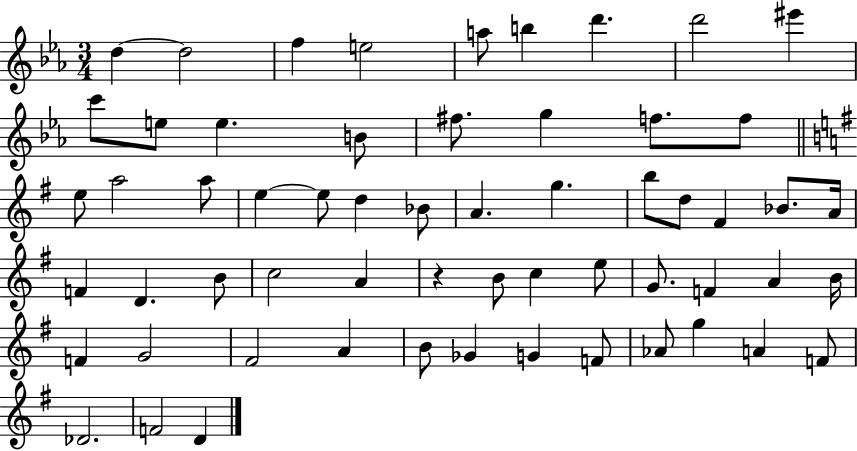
D5/q D5/h F5/q E5/h A5/e B5/q D6/q. D6/h E#6/q C6/e E5/e E5/q. B4/e F#5/e. G5/q F5/e. F5/e E5/e A5/h A5/e E5/q E5/e D5/q Bb4/e A4/q. G5/q. B5/e D5/e F#4/q Bb4/e. A4/s F4/q D4/q. B4/e C5/h A4/q R/q B4/e C5/q E5/e G4/e. F4/q A4/q B4/s F4/q G4/h F#4/h A4/q B4/e Gb4/q G4/q F4/e Ab4/e G5/q A4/q F4/e Db4/h. F4/h D4/q